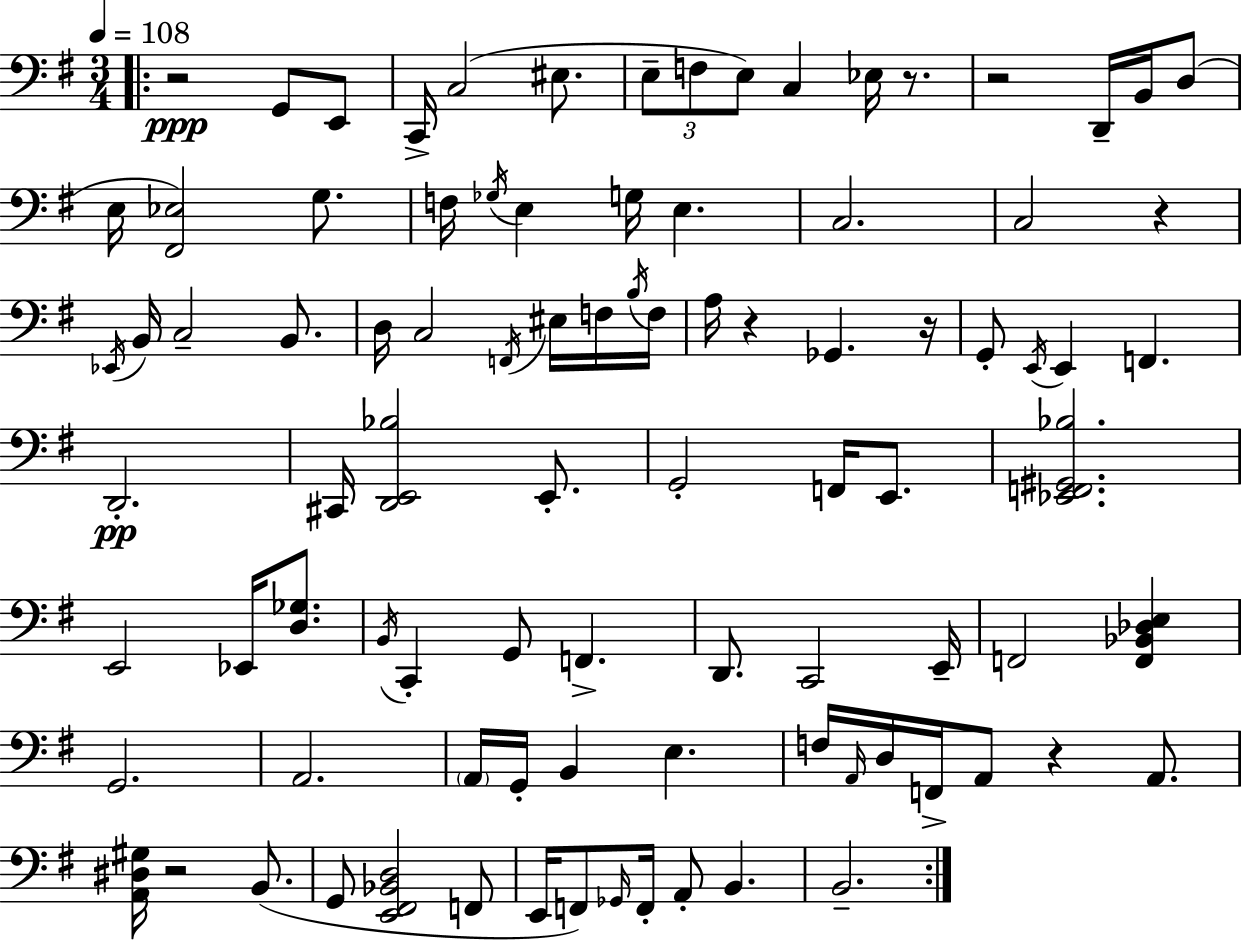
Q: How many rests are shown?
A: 8